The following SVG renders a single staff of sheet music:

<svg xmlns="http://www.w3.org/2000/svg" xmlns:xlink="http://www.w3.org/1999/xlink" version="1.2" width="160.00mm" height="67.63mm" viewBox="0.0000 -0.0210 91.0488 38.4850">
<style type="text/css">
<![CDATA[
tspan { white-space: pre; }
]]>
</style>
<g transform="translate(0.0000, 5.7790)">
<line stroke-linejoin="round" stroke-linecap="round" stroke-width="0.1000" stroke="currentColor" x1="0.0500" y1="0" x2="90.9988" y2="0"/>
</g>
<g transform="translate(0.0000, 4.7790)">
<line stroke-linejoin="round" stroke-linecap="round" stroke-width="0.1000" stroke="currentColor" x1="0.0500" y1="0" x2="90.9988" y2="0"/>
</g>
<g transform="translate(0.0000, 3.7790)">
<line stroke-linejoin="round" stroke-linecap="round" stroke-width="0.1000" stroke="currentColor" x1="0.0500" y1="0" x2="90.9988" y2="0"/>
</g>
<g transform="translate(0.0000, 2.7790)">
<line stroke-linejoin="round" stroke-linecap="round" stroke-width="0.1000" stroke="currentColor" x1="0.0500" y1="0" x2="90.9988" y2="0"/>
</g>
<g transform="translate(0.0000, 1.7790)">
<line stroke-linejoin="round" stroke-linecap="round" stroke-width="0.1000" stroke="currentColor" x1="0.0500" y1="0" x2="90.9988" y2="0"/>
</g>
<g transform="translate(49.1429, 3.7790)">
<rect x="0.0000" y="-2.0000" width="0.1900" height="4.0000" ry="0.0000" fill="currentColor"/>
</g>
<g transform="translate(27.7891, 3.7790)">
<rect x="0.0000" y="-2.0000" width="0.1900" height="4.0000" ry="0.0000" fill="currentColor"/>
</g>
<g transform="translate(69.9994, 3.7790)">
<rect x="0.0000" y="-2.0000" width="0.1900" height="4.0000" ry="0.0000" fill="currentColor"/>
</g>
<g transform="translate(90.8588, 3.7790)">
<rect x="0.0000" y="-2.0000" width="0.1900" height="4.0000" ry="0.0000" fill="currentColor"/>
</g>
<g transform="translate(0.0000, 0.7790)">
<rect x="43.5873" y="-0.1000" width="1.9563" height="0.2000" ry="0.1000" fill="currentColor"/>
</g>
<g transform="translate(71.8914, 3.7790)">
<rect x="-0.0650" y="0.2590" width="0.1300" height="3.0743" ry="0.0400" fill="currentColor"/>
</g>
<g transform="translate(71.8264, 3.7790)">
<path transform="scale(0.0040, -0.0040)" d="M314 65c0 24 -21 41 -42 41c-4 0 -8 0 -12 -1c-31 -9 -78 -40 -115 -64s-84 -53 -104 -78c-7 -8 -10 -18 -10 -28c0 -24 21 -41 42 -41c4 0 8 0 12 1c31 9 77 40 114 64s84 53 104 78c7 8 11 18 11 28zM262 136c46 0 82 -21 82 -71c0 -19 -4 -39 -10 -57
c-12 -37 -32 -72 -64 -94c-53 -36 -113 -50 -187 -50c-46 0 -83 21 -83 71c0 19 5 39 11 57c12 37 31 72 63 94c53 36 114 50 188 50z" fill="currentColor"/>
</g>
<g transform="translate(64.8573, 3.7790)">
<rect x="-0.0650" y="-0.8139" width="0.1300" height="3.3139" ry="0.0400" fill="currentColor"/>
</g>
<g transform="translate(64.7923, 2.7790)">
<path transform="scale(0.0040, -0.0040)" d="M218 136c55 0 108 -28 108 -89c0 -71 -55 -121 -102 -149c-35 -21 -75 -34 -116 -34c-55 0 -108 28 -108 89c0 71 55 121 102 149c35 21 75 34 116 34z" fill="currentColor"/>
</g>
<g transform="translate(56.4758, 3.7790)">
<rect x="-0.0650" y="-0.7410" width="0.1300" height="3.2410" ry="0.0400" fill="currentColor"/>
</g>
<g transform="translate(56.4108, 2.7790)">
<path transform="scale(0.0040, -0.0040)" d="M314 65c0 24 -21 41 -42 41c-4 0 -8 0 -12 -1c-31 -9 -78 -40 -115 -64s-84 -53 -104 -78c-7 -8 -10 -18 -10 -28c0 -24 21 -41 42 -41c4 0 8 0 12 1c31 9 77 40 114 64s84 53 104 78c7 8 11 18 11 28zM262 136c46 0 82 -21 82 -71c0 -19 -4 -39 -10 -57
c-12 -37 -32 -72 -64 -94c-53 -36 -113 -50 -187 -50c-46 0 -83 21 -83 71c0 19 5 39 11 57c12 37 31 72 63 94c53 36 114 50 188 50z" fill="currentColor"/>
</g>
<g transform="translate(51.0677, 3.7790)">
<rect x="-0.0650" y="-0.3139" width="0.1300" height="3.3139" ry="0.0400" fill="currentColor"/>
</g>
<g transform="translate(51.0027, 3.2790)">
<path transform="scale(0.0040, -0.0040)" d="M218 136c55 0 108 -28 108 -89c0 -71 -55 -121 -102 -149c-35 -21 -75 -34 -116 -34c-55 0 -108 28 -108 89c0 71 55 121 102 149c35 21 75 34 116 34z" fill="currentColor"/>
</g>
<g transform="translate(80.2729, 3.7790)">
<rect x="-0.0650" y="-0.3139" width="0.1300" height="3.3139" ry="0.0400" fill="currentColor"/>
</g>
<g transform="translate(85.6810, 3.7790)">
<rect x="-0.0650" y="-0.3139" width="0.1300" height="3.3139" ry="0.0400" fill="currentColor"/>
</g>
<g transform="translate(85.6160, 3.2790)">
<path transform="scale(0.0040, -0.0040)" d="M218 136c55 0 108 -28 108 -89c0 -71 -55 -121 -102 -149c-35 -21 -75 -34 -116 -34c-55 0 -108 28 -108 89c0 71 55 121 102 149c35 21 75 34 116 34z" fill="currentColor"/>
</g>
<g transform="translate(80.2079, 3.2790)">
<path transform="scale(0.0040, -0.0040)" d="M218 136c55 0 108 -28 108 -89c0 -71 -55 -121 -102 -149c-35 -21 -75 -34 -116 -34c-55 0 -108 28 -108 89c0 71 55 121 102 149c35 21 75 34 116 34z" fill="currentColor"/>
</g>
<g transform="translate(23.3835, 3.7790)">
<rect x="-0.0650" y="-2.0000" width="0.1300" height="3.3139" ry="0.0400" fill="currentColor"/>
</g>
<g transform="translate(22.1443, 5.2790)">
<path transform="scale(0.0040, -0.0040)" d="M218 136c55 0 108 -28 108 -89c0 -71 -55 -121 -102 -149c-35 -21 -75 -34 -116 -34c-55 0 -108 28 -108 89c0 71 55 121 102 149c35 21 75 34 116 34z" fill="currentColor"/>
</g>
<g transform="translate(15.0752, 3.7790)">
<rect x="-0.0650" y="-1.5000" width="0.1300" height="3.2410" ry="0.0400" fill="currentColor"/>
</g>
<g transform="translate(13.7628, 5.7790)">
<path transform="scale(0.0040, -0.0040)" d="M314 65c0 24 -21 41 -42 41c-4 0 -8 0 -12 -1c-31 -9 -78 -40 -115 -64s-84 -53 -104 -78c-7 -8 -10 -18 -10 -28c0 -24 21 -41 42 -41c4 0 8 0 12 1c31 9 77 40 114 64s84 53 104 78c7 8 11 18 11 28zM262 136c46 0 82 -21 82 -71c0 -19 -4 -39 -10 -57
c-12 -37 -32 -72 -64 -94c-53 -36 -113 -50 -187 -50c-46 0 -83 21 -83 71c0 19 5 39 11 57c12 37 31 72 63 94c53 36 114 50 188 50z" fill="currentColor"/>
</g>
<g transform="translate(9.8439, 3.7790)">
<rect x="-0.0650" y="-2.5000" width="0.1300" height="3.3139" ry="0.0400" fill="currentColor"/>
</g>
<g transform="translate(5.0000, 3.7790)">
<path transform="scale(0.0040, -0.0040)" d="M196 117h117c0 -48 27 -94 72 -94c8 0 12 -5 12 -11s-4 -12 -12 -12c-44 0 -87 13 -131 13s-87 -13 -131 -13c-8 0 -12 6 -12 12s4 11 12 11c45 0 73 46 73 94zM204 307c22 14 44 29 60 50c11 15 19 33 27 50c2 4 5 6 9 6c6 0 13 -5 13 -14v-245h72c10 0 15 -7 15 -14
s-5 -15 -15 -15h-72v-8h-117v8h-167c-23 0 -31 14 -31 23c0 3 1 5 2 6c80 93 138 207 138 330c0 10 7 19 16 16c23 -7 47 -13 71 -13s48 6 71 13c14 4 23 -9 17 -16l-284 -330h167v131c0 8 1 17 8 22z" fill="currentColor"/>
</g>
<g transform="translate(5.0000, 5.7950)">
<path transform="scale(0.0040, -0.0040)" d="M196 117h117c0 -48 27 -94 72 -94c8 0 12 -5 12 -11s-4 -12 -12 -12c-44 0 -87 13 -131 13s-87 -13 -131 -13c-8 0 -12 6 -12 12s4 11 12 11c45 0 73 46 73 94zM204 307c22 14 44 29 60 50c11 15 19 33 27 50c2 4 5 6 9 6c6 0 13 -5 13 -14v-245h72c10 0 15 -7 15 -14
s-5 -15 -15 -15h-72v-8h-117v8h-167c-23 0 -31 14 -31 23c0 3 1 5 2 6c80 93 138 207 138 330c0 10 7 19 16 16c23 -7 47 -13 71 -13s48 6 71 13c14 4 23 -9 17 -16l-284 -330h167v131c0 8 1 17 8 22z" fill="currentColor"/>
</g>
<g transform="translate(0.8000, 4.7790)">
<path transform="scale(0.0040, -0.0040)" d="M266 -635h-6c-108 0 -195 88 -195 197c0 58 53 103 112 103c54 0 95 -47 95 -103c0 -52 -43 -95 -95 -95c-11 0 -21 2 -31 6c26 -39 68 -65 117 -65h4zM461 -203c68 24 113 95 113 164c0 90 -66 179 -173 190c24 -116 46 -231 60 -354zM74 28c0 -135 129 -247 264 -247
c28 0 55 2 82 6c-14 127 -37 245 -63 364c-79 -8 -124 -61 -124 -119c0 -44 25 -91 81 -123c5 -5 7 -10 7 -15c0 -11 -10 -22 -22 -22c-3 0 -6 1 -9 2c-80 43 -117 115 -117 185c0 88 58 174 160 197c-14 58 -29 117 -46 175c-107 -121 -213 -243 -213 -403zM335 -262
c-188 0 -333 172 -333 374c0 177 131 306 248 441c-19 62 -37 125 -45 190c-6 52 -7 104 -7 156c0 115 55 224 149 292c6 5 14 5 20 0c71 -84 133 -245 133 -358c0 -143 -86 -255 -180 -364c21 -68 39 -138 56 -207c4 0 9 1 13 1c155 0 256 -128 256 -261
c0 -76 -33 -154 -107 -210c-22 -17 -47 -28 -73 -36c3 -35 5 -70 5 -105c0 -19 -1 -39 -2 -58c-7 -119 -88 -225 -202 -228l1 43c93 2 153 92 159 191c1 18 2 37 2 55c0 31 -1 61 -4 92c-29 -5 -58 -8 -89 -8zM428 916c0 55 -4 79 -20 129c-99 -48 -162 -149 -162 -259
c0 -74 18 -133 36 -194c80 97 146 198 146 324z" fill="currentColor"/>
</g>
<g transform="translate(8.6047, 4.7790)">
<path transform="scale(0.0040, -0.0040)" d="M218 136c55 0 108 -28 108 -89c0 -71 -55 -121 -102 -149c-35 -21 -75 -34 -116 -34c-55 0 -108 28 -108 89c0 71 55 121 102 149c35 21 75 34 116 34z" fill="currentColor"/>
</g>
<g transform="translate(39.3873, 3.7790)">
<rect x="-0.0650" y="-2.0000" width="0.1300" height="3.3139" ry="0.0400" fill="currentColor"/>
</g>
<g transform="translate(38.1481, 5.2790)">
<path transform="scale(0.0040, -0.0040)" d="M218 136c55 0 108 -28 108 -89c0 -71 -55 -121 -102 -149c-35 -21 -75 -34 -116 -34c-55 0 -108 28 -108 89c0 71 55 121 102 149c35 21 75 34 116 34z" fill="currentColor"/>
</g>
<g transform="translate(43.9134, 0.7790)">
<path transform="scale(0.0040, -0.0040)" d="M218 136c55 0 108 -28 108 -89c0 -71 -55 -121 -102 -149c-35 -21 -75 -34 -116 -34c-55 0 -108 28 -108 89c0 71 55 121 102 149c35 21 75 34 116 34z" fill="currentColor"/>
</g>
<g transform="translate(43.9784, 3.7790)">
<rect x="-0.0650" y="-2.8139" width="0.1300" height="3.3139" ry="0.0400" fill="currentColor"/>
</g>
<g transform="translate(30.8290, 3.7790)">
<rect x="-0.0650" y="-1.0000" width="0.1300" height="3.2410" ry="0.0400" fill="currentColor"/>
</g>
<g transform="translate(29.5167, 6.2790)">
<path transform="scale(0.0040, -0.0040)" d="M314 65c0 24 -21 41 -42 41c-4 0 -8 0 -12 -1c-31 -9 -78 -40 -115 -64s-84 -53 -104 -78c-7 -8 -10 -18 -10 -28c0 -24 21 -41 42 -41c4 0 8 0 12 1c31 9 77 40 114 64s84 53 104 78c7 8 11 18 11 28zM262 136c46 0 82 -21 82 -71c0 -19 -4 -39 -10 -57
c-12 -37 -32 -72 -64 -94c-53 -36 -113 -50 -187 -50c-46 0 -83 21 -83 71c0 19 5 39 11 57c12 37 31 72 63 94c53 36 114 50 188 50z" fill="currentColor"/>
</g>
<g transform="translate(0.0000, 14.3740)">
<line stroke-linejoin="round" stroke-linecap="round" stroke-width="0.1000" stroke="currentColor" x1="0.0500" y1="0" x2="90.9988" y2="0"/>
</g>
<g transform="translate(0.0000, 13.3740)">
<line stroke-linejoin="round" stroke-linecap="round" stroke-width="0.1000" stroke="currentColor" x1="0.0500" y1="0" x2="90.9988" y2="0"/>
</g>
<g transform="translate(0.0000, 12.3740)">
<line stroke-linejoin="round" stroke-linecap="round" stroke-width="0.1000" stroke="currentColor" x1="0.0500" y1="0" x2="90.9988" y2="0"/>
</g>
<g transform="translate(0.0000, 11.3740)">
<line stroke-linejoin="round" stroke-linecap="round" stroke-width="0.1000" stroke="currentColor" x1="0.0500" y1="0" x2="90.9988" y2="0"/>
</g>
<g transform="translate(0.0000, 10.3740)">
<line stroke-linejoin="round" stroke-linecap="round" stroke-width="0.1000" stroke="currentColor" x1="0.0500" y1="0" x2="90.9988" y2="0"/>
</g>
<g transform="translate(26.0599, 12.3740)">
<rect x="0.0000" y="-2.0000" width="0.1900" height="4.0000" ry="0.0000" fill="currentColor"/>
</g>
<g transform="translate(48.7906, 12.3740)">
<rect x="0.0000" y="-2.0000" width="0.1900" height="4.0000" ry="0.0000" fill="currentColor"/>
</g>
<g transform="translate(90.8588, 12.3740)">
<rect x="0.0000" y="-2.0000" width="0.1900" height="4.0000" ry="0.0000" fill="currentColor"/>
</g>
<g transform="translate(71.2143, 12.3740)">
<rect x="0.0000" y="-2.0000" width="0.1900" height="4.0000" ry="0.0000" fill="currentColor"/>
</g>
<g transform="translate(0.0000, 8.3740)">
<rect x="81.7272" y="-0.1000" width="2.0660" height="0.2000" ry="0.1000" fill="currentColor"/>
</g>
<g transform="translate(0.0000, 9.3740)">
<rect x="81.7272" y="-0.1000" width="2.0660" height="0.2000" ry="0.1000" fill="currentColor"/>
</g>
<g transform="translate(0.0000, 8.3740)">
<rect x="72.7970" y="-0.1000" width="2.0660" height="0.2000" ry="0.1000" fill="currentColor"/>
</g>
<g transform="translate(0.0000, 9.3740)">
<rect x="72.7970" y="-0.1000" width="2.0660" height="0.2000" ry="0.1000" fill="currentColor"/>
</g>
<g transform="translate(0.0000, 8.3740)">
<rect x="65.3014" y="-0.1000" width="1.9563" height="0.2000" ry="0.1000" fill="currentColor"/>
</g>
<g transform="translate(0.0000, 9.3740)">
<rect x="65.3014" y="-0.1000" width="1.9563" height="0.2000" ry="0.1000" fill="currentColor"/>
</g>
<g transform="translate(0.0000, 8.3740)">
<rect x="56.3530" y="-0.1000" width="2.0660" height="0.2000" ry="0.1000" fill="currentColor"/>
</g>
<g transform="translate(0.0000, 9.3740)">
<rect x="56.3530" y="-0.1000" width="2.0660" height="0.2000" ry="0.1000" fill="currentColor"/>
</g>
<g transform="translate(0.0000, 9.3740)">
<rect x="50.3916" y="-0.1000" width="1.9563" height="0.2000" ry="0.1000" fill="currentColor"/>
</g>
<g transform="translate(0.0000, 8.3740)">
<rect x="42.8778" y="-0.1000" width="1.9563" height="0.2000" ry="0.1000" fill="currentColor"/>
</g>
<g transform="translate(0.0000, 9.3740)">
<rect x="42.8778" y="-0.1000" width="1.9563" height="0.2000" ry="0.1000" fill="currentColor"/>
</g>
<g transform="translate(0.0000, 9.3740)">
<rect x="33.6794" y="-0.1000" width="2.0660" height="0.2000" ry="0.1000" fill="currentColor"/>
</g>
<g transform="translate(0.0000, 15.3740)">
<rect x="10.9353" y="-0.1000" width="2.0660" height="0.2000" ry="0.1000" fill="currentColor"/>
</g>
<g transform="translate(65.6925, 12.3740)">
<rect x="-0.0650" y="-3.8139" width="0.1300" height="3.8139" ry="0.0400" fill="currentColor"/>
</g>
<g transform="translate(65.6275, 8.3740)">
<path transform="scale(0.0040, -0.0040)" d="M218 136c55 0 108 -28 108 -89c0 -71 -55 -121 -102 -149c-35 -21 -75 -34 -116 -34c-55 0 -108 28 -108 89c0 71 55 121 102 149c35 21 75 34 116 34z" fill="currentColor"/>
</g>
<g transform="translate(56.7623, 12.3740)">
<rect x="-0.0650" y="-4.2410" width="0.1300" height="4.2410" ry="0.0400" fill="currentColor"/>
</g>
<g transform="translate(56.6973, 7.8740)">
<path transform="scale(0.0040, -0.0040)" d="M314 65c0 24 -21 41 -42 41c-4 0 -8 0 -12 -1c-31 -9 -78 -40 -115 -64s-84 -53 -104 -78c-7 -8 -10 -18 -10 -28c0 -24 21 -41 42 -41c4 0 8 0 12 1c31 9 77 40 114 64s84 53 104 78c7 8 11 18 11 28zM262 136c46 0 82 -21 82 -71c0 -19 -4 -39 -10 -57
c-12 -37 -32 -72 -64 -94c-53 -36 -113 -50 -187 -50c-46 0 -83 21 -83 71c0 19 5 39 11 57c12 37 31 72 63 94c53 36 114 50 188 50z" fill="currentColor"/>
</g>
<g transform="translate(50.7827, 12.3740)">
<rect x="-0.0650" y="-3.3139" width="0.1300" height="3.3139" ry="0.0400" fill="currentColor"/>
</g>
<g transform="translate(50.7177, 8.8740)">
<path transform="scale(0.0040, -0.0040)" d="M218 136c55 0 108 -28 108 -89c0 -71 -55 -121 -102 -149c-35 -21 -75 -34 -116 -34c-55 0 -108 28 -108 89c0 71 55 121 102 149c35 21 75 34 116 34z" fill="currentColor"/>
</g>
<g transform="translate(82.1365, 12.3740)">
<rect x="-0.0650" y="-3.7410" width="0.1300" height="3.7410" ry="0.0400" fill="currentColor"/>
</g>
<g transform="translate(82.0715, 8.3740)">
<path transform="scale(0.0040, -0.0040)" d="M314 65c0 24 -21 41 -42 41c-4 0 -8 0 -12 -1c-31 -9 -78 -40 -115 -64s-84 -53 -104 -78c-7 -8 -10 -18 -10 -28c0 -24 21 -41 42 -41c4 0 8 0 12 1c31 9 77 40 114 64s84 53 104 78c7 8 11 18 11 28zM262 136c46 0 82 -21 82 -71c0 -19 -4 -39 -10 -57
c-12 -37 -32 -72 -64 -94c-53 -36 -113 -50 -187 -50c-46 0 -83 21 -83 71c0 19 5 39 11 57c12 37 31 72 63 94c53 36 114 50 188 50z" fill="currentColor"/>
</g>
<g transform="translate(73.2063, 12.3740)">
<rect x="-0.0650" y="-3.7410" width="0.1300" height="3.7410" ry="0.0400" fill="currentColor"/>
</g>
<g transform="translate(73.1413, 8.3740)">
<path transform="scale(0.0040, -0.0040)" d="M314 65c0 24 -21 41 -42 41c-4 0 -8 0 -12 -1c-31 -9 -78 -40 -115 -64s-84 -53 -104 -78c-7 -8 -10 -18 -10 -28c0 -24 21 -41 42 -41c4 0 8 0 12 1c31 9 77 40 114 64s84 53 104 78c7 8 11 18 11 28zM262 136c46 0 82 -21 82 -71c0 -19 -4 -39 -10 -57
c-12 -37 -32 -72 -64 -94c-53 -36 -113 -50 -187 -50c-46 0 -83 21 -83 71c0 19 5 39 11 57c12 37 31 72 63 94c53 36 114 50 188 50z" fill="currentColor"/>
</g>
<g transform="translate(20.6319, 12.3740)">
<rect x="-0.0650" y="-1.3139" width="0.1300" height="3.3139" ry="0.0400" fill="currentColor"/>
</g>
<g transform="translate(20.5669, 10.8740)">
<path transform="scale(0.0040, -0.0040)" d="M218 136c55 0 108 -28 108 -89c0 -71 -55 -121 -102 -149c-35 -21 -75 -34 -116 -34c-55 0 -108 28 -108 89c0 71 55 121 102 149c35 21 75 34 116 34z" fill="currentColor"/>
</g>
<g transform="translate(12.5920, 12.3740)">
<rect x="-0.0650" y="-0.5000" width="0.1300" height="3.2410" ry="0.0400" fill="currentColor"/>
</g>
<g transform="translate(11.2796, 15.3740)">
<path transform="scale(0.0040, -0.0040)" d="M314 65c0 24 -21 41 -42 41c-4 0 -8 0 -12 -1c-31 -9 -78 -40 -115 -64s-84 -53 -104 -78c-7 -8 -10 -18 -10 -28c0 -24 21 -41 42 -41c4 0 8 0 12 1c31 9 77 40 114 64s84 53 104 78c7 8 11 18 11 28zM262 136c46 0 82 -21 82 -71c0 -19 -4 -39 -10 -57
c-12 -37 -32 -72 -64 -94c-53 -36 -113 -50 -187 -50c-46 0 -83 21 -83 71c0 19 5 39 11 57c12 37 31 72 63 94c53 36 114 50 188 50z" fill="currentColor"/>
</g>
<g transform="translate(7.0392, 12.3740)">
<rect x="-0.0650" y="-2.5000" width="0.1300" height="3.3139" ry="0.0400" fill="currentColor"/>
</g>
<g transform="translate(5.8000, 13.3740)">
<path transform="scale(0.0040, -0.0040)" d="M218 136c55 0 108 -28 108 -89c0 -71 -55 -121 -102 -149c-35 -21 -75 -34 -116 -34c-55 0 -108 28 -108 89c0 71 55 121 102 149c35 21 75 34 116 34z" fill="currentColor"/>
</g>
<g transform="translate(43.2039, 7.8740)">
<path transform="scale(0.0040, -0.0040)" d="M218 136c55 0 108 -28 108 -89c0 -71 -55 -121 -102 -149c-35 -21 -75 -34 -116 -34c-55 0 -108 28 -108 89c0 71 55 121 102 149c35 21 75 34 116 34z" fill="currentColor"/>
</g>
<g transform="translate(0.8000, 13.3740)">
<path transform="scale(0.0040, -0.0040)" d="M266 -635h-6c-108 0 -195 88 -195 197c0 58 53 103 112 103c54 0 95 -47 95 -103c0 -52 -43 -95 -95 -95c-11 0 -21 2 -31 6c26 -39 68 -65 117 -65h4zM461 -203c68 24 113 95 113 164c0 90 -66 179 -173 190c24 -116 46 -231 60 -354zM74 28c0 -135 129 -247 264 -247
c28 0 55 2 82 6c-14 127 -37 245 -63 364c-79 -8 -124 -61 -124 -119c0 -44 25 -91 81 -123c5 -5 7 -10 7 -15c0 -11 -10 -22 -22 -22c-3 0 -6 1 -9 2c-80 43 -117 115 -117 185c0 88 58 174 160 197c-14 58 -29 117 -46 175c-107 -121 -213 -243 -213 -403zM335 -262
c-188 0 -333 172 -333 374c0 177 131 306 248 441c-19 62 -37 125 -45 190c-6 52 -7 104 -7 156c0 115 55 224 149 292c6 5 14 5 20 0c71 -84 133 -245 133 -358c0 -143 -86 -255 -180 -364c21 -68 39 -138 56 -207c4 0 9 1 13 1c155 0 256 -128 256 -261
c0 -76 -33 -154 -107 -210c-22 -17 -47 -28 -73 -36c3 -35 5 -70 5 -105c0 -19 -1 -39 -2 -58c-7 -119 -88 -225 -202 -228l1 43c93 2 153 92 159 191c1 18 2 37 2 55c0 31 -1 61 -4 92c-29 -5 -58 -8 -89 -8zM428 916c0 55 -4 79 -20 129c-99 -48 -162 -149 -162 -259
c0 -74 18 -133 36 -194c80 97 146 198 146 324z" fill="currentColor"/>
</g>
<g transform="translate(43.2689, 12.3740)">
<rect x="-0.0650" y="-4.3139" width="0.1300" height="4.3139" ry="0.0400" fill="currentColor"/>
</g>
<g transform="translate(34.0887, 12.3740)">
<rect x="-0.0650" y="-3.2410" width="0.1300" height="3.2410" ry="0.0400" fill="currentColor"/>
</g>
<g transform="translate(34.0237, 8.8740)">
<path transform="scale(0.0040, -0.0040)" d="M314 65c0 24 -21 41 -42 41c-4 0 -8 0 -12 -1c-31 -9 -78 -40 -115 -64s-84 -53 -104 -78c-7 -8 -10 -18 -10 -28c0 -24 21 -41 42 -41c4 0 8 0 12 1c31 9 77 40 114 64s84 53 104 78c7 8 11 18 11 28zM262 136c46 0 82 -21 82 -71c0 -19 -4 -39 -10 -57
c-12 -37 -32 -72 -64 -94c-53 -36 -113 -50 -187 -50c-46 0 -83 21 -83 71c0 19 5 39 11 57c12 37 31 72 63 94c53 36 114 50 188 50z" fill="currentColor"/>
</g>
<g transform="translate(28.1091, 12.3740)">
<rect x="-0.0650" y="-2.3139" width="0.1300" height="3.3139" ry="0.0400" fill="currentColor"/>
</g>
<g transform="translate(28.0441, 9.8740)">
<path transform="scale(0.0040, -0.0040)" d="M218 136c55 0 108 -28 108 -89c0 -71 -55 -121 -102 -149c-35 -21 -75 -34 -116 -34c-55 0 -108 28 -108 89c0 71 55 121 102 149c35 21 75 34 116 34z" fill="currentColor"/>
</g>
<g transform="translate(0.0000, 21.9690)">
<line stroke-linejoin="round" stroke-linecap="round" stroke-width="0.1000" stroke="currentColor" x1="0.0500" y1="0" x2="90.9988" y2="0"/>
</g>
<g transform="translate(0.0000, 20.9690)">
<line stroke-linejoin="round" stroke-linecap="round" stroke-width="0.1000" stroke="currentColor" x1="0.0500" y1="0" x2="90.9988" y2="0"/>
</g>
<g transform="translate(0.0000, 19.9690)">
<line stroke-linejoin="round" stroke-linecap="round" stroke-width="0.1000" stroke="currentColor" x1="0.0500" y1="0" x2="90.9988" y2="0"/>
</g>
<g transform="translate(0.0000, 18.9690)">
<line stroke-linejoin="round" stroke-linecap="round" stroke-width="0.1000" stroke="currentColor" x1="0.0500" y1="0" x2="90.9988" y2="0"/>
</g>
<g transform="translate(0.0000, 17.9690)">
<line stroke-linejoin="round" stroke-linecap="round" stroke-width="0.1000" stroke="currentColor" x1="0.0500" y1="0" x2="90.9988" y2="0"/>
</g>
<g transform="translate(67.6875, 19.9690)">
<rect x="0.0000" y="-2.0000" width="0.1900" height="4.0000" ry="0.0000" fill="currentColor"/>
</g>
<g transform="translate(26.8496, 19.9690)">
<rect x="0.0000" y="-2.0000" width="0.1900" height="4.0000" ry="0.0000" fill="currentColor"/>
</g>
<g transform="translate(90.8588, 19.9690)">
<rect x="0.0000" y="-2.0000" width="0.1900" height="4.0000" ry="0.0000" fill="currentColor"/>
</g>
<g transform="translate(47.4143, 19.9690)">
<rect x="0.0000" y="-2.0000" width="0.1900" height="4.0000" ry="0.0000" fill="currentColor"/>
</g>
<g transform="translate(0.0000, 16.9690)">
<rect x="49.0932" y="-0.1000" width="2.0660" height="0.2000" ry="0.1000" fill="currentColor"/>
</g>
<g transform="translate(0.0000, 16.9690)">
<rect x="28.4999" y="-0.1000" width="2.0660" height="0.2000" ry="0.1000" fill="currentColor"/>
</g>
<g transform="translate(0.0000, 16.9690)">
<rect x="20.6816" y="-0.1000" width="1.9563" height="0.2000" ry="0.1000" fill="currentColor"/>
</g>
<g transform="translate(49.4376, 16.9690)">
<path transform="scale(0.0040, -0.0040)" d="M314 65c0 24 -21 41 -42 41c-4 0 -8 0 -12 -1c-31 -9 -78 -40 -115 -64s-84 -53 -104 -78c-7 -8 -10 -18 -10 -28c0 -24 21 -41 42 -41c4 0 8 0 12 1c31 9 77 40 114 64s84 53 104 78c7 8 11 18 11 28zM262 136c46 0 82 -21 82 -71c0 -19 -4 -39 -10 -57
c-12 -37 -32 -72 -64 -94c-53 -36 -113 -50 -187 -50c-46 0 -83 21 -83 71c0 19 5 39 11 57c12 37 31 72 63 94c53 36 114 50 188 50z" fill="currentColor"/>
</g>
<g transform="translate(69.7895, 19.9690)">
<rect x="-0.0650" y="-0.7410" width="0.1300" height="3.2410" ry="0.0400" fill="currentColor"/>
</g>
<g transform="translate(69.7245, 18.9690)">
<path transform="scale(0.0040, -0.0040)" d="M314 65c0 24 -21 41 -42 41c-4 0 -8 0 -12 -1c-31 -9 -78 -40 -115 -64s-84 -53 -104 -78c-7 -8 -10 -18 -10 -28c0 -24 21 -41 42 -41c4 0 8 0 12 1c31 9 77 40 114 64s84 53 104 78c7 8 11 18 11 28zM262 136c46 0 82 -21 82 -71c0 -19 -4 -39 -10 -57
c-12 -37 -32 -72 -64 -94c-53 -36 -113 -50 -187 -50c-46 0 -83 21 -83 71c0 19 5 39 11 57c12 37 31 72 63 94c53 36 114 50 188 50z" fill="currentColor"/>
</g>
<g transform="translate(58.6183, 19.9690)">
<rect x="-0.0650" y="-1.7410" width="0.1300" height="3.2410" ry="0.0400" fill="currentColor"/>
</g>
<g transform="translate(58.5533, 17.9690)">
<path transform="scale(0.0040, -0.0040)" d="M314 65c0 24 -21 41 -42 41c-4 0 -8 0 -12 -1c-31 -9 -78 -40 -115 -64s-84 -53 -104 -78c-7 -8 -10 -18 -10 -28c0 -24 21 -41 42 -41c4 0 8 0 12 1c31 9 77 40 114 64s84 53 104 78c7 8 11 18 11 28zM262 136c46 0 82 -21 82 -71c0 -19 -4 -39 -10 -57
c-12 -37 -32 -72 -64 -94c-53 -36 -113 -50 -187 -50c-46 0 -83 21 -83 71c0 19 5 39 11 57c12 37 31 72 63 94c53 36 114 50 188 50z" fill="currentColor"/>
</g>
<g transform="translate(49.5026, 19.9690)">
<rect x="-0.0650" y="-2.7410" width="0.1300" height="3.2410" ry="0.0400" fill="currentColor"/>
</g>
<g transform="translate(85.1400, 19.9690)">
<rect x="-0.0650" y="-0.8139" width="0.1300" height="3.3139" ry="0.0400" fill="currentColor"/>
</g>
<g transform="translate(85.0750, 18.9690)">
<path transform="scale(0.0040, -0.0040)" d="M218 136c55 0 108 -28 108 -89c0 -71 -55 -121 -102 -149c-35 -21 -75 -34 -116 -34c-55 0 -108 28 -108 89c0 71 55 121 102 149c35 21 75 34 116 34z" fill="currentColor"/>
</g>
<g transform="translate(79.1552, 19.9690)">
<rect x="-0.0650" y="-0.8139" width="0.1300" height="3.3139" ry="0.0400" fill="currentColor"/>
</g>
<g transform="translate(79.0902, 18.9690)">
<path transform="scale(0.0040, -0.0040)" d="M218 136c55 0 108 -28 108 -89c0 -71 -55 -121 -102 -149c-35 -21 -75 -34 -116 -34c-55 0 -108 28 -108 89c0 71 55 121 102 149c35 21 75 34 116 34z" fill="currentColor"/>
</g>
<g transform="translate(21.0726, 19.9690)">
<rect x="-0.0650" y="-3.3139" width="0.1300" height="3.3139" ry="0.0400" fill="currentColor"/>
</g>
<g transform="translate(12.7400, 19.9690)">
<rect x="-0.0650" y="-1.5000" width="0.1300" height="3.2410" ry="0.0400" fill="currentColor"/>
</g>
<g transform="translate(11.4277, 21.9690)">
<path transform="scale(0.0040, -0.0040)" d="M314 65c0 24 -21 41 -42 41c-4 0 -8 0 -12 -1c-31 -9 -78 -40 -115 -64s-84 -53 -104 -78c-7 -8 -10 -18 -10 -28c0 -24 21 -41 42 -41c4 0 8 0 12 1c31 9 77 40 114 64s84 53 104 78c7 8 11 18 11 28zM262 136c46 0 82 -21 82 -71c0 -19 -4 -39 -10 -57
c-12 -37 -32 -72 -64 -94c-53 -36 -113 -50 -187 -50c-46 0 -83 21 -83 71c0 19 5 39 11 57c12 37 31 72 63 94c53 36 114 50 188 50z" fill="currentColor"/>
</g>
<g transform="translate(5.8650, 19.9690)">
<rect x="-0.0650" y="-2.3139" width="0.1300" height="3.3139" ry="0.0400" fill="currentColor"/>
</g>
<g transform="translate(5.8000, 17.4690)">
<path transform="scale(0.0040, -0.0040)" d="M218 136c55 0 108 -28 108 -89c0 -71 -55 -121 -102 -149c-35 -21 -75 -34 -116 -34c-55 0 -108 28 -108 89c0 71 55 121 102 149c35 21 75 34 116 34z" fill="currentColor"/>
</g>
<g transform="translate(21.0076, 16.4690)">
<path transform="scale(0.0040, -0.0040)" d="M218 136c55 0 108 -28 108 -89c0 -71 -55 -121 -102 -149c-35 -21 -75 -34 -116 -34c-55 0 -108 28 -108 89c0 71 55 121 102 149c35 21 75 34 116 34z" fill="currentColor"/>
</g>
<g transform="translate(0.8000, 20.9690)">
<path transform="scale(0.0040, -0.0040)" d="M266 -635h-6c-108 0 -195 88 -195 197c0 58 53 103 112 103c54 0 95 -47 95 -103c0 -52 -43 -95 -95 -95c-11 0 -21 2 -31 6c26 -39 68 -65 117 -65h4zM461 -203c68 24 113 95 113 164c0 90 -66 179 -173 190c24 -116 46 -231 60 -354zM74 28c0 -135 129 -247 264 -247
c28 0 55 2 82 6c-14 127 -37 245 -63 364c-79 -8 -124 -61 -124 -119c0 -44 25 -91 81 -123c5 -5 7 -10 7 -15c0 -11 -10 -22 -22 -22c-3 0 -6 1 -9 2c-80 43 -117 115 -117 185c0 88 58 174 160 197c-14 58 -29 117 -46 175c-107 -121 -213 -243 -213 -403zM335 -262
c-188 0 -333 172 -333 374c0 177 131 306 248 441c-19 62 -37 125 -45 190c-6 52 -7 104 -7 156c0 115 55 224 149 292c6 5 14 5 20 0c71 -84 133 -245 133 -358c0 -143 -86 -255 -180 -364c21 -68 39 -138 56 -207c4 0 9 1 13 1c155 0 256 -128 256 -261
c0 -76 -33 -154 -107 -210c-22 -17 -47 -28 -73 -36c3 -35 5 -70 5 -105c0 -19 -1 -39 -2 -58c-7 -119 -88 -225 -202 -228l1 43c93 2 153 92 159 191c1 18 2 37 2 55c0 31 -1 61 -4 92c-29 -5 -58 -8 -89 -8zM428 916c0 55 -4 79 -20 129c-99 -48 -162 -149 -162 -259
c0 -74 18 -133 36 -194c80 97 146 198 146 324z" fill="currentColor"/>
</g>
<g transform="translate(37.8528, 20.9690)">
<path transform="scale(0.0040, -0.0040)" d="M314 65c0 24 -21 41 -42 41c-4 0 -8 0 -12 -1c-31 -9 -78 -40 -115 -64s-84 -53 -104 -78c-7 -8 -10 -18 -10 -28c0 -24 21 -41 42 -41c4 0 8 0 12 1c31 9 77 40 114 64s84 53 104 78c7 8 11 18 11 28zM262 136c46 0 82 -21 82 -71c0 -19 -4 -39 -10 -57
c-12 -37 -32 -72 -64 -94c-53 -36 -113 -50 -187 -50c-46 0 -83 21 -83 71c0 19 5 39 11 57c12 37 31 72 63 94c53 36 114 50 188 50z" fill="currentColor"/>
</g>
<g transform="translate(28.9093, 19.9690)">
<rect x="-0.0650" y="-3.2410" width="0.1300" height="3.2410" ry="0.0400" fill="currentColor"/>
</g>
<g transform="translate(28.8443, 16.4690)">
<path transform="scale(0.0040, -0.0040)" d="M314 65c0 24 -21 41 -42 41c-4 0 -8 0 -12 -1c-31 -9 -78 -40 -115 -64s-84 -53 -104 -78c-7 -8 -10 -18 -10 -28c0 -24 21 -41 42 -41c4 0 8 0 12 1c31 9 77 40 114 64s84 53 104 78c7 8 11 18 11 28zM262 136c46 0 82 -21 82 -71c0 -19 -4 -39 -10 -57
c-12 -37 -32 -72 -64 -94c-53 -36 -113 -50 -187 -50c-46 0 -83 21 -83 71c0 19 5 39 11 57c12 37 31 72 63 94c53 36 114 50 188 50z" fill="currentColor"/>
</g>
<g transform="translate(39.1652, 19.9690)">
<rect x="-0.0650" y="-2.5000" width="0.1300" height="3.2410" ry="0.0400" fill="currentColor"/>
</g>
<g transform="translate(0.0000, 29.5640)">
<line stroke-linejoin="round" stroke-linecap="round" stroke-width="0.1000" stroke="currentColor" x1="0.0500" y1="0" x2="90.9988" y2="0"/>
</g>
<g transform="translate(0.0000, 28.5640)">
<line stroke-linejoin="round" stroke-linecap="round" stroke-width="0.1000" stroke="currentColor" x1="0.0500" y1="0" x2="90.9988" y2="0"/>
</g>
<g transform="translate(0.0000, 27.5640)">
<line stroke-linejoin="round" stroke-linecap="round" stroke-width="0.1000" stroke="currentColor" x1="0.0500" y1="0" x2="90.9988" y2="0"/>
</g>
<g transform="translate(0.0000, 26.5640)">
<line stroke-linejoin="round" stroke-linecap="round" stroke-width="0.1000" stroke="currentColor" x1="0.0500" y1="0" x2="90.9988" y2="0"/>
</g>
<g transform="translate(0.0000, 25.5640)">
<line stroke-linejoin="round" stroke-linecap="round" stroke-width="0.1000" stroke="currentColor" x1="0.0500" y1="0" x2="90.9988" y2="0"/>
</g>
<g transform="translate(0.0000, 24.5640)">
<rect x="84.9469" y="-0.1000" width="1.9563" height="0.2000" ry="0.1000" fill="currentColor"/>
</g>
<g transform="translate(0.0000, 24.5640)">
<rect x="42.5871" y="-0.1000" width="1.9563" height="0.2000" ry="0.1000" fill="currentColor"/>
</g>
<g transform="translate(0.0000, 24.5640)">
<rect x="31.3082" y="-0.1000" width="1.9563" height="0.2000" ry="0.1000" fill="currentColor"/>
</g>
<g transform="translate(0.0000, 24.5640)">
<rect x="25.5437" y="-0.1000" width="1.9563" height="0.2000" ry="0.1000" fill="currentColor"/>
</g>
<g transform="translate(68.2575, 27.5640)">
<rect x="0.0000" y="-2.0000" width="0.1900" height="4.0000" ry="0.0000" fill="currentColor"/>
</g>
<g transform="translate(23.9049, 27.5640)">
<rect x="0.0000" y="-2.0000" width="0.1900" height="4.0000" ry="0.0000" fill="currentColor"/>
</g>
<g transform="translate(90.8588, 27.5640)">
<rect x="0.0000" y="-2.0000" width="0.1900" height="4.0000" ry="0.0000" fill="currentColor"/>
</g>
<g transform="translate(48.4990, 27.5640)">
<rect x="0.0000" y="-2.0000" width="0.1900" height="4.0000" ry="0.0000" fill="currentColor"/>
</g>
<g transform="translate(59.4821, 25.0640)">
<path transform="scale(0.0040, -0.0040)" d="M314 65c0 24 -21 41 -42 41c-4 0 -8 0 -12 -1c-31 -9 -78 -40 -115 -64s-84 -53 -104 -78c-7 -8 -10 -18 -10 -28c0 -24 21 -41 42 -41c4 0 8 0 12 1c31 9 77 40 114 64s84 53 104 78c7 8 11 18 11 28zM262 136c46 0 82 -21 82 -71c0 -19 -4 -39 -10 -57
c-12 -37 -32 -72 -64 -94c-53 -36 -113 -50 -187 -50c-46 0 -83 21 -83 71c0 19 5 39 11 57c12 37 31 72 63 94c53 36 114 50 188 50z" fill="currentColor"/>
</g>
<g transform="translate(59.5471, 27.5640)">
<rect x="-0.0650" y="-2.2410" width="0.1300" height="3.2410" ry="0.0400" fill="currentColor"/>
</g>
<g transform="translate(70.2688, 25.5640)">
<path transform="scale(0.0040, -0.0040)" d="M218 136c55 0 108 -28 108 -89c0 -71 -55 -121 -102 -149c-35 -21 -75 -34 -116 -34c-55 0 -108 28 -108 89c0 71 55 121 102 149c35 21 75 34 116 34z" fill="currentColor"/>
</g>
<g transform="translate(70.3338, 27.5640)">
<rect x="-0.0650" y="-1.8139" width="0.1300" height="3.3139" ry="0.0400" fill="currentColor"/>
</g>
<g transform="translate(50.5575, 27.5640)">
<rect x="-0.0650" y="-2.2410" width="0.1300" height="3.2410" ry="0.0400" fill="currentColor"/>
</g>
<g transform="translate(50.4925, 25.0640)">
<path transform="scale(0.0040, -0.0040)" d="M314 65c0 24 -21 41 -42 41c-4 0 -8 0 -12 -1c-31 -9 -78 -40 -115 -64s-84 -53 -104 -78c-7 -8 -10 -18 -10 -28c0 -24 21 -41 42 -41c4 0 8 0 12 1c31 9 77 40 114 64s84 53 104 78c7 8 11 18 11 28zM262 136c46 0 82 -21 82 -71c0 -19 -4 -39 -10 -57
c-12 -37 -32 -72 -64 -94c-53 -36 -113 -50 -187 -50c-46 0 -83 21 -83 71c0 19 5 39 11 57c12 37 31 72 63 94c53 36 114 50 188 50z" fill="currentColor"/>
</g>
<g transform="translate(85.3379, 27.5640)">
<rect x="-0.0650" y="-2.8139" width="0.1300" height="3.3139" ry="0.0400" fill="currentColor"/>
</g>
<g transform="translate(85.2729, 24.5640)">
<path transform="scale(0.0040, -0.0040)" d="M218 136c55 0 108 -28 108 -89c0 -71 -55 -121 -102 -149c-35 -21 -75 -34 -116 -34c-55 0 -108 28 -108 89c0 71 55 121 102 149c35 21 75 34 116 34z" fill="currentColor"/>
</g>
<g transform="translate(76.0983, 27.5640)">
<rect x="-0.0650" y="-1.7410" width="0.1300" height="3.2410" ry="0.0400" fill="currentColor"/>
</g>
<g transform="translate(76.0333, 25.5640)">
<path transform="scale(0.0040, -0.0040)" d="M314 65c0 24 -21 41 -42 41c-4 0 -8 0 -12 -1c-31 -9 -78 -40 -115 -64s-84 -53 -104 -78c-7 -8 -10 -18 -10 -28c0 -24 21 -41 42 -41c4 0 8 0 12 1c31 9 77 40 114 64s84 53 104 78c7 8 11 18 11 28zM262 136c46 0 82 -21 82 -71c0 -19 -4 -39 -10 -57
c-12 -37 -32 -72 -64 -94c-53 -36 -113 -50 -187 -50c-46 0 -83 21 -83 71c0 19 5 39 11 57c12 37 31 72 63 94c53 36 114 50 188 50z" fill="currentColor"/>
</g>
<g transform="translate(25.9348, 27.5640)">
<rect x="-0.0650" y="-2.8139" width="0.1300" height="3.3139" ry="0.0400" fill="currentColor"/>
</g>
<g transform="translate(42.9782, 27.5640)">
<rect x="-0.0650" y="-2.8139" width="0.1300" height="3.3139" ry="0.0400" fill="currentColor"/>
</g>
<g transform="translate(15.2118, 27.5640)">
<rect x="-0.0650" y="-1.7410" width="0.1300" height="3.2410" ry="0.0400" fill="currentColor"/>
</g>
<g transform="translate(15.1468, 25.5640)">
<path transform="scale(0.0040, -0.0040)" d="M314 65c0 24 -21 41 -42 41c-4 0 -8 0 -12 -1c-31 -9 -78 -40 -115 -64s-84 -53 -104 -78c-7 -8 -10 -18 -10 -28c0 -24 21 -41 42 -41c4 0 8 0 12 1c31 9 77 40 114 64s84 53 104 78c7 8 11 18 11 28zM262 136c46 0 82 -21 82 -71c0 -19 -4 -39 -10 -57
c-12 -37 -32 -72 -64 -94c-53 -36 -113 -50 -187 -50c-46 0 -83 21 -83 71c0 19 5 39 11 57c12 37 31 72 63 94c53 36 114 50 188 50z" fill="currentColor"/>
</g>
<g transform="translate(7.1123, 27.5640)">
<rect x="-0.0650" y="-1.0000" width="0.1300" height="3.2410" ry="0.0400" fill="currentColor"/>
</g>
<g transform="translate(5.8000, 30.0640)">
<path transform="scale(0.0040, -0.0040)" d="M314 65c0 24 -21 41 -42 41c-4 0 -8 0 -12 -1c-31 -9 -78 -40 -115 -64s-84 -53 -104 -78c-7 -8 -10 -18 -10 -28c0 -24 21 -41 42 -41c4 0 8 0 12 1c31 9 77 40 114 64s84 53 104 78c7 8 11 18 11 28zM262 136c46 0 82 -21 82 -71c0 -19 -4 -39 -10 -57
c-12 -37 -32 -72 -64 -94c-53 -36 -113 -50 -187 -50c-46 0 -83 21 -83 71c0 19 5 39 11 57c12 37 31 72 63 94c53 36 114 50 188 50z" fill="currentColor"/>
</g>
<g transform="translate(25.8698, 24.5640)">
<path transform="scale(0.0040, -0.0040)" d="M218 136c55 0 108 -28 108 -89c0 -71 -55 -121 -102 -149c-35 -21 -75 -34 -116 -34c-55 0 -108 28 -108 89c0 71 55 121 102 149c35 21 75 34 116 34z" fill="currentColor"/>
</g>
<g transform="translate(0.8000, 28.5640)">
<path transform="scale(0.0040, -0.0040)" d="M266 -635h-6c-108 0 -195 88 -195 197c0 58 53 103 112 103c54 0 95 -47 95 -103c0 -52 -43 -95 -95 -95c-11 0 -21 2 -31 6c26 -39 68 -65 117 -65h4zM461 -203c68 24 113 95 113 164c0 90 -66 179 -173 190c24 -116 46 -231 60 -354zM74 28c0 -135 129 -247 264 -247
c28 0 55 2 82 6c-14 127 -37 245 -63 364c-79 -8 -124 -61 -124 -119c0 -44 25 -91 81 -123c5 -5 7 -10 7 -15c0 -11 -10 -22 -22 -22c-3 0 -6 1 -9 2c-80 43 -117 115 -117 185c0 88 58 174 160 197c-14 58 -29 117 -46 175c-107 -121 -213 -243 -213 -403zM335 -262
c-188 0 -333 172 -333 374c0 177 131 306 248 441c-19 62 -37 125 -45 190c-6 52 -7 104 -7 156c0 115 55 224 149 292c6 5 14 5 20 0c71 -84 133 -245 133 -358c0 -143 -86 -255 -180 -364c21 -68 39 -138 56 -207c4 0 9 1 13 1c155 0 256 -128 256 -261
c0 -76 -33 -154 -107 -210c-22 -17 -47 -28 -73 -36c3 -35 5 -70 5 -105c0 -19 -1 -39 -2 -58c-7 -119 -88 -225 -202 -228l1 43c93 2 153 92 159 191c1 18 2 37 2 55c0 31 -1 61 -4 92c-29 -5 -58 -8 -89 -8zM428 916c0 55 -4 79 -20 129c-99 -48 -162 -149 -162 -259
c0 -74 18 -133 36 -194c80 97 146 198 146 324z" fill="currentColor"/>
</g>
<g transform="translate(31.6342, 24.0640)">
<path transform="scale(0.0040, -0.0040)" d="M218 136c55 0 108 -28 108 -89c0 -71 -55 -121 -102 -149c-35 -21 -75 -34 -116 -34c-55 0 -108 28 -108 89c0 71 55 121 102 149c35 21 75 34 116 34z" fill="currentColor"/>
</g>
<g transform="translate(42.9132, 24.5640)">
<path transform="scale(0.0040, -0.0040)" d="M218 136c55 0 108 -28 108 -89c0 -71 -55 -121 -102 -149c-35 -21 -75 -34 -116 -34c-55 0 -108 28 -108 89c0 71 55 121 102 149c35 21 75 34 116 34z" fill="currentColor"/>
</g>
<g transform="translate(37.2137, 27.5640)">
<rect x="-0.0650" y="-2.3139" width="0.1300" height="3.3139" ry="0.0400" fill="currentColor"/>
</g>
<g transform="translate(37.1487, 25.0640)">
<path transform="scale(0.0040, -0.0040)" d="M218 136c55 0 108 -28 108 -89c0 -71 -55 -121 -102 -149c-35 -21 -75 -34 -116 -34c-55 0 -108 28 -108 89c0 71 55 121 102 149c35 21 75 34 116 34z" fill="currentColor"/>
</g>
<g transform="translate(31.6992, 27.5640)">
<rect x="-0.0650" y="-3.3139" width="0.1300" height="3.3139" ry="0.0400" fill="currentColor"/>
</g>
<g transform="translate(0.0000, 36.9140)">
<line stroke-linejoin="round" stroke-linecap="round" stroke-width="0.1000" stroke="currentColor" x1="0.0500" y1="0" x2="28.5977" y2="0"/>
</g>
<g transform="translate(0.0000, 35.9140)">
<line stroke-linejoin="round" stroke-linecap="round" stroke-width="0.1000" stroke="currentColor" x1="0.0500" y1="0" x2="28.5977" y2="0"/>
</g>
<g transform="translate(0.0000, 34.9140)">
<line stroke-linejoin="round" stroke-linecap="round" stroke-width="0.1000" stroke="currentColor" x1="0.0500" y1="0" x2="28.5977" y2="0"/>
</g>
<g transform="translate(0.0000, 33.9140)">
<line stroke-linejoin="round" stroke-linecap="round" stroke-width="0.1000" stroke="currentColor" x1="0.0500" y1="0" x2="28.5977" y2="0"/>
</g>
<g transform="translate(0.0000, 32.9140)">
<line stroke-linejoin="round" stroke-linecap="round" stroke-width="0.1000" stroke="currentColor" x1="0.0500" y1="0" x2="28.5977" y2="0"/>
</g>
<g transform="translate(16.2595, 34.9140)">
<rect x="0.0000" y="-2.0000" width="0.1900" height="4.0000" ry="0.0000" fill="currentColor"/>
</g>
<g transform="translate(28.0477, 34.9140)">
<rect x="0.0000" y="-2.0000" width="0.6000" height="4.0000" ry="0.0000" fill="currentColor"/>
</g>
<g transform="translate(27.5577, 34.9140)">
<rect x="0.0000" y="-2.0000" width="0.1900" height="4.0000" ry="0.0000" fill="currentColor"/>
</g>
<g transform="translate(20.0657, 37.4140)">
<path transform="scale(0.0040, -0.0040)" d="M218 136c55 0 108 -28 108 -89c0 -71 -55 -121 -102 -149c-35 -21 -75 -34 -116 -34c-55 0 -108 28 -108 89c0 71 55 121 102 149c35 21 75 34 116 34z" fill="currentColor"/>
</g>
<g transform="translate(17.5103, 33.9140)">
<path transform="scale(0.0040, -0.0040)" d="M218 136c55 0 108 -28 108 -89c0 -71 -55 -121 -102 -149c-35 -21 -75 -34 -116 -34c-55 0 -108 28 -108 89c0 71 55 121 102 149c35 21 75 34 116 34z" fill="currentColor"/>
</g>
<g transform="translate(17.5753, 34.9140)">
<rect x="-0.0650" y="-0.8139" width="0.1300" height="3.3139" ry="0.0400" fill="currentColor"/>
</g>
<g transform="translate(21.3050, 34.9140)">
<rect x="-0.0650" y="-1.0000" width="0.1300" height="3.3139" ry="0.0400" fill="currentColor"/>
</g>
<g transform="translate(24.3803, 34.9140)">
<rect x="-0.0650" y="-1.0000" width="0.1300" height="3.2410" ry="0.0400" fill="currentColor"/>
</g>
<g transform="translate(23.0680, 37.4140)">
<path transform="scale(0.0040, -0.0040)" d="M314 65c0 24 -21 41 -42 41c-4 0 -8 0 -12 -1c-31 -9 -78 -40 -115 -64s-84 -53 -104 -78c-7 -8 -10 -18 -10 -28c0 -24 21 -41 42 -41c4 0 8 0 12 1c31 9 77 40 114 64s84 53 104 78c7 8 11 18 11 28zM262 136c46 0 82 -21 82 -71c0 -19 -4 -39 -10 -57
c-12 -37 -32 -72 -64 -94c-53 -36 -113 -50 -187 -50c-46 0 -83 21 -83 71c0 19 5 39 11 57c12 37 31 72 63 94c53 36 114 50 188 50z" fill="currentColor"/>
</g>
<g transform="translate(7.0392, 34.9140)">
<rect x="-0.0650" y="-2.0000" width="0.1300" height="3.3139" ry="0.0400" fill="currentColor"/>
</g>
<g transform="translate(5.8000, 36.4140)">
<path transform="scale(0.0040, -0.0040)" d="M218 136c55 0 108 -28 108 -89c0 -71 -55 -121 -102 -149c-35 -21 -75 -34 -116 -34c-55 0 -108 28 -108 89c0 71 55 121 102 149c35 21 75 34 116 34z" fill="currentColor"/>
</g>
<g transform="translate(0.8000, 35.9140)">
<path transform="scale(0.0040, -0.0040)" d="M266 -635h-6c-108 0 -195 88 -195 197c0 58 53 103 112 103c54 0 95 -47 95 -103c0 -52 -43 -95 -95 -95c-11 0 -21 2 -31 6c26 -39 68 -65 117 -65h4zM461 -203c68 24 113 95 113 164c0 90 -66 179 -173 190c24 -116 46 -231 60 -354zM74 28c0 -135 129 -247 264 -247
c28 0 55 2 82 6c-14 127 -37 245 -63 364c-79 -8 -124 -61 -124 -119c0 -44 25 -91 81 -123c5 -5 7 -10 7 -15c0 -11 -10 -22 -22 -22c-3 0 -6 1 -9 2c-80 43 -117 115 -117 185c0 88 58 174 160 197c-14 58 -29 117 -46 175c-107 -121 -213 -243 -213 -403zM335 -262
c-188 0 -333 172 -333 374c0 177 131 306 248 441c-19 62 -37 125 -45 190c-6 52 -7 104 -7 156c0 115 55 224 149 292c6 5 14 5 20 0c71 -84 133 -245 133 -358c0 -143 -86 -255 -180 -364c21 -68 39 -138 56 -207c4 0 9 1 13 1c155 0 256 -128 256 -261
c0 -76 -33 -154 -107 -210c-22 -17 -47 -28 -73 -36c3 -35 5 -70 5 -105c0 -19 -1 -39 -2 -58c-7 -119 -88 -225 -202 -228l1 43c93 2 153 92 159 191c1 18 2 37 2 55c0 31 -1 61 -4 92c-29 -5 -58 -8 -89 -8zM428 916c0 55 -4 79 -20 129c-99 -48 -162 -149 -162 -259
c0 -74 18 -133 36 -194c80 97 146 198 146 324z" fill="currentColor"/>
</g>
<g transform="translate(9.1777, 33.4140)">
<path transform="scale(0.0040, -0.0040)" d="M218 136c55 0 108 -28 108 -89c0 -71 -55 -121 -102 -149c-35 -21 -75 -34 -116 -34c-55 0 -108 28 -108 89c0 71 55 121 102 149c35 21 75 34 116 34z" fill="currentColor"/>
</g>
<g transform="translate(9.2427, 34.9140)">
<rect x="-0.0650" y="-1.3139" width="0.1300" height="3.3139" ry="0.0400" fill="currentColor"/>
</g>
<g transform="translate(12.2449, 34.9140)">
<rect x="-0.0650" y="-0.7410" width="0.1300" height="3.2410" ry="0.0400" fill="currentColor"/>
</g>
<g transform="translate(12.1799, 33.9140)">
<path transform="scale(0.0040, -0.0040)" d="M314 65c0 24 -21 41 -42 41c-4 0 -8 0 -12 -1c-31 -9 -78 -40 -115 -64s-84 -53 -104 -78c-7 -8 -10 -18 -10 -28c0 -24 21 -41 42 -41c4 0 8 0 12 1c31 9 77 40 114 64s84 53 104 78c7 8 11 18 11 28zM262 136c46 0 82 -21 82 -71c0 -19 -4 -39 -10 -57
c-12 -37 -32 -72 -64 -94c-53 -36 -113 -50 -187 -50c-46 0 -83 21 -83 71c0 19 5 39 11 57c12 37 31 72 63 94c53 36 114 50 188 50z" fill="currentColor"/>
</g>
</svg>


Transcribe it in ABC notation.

X:1
T:
M:4/4
L:1/8
K:C
G2 E4 F2 | D4 F2 a2 | c2 d4 d2 | B4 c2 c2 |
G2 C4 e2 | g2 b4 d'2 | b2 d'4 c'2 | c'4 c'4 |
g2 E4 b2 | b4 G4 | a4 f4 | d4 d2 d2 |
D4 f4 | a2 b2 g2 a2 | g4 g4 | f2 f4 a2 |
F2 e2 d4 | d2 D2 D4 |]